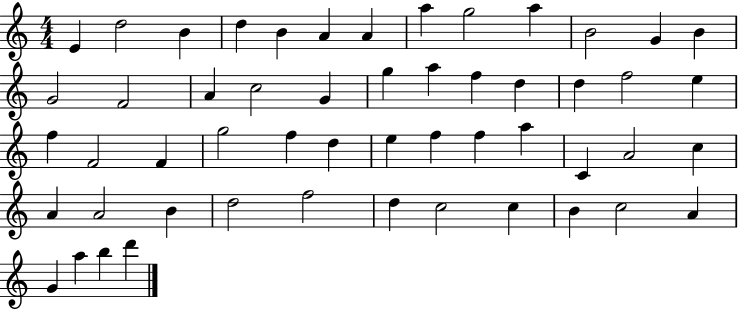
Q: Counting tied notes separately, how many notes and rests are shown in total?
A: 53